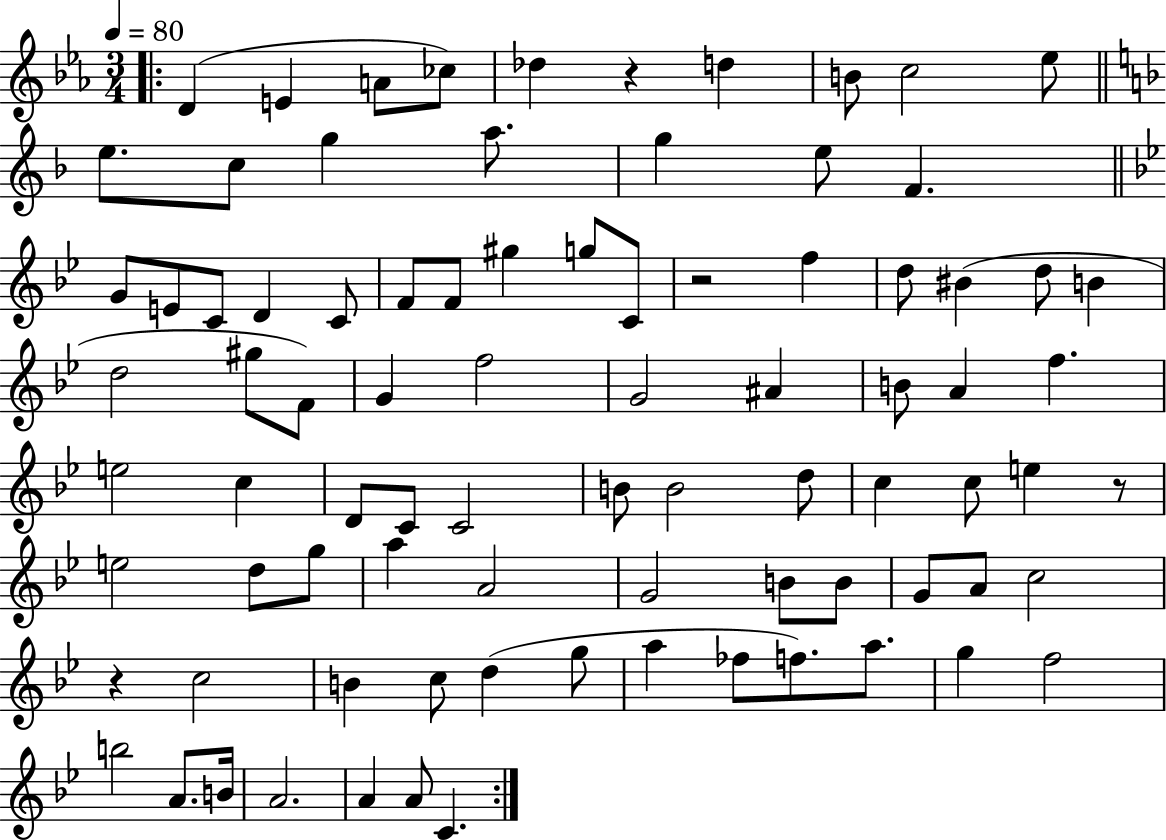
X:1
T:
M:3/4
L:1/8
Q:1/4=80
K:Eb
|: (D2 =E2 =A _c) | _d2 z2 =d2 | =B c4 e ||
K:F
e3/2 c g2 a3/2 | g2 e F3 ||
K:Gm
G =E C D2 C | F F ^g2 =g C | z4 f2 | d (^B2 d =B2 |
d4 ^g F) | G2 f4 | G4 ^A2 | =B A2 f3 |
=e4 c2 | D C C4 | =B =B4 d | c2 c =e2 z |
=e4 d g | a2 A4 | G4 =B =B | G A c4 |
z2 c4 | =B2 c (d2 g | a2 _f =f3/2) a3/2 | g2 f4 |
=b4 A3/2 =B/2 | A6 | A2 A C3 :|